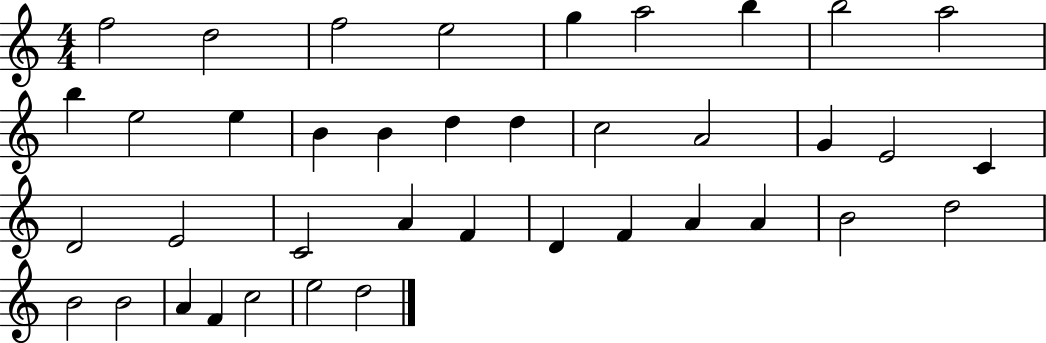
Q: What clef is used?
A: treble